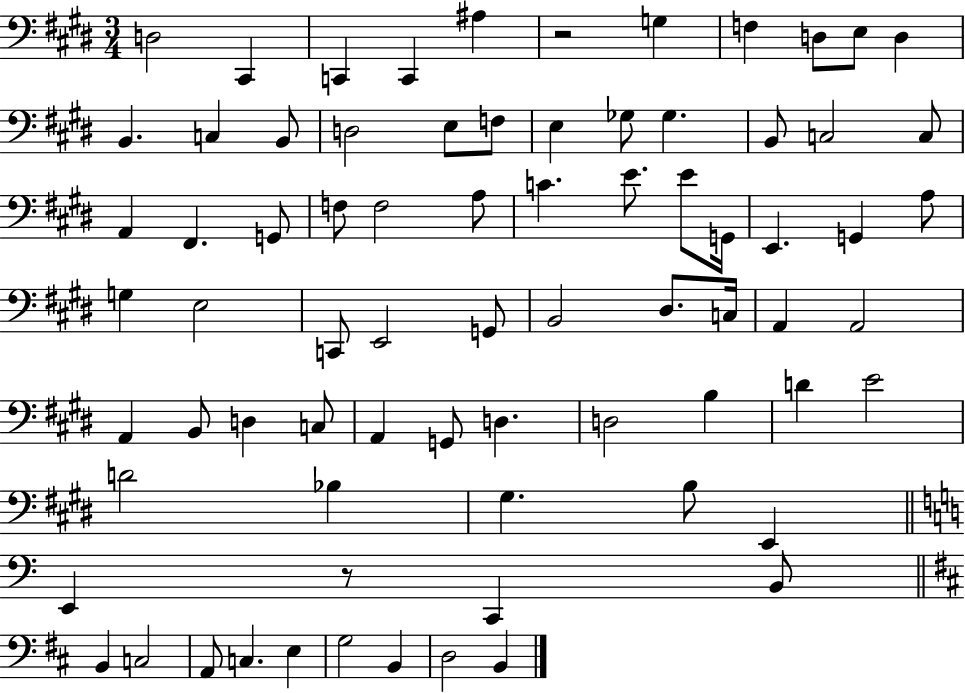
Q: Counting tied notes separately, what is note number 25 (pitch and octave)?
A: G2